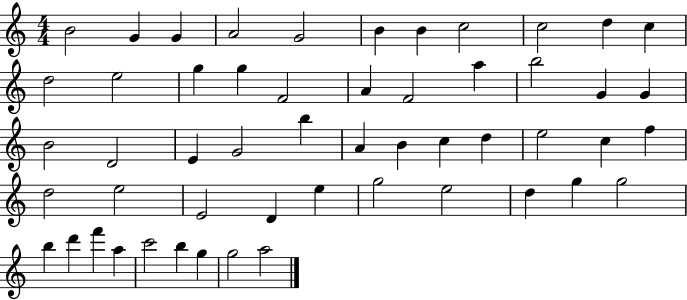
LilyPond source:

{
  \clef treble
  \numericTimeSignature
  \time 4/4
  \key c \major
  b'2 g'4 g'4 | a'2 g'2 | b'4 b'4 c''2 | c''2 d''4 c''4 | \break d''2 e''2 | g''4 g''4 f'2 | a'4 f'2 a''4 | b''2 g'4 g'4 | \break b'2 d'2 | e'4 g'2 b''4 | a'4 b'4 c''4 d''4 | e''2 c''4 f''4 | \break d''2 e''2 | e'2 d'4 e''4 | g''2 e''2 | d''4 g''4 g''2 | \break b''4 d'''4 f'''4 a''4 | c'''2 b''4 g''4 | g''2 a''2 | \bar "|."
}